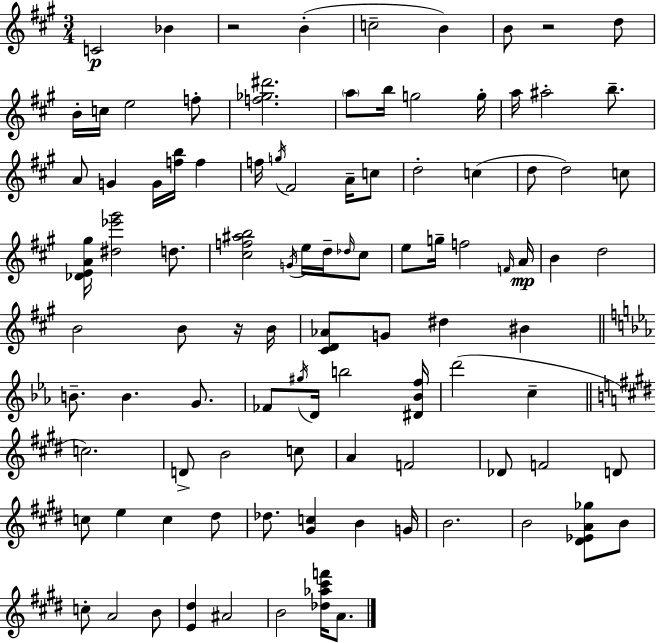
C4/h Bb4/q R/h B4/q C5/h B4/q B4/e R/h D5/e B4/s C5/s E5/h F5/e [F5,Gb5,D#6]/h. A5/e B5/s G5/h G5/s A5/s A#5/h B5/e. A4/e G4/q G4/s [F5,B5]/s F5/q F5/s {G5/s} F#4/h A4/s C5/e D5/h C5/q D5/e D5/h C5/e [Db4,E4,A4,G#5]/s [D#5,Eb6,G#6]/h D5/e. [C#5,F5,A#5,B5]/h {G4/s} E5/s D5/s {Db5/s} C#5/e E5/e G5/s F5/h {F4/s} A4/s B4/q D5/h B4/h B4/e R/s B4/s [C#4,D4,Ab4]/e G4/e D#5/q B#4/q B4/e. B4/q. G4/e. Fb4/e {G#5/s} D4/s B5/h [D#4,Bb4,F5]/s D6/h C5/q C5/h. D4/e B4/h C5/e A4/q F4/h Db4/e F4/h D4/e C5/e E5/q C5/q D#5/e Db5/e. [G#4,C5]/q B4/q G4/s B4/h. B4/h [D#4,Eb4,A4,Gb5]/e B4/e C5/e A4/h B4/e [E4,D#5]/q A#4/h B4/h [Db5,Ab5,C#6,F6]/s A4/e.